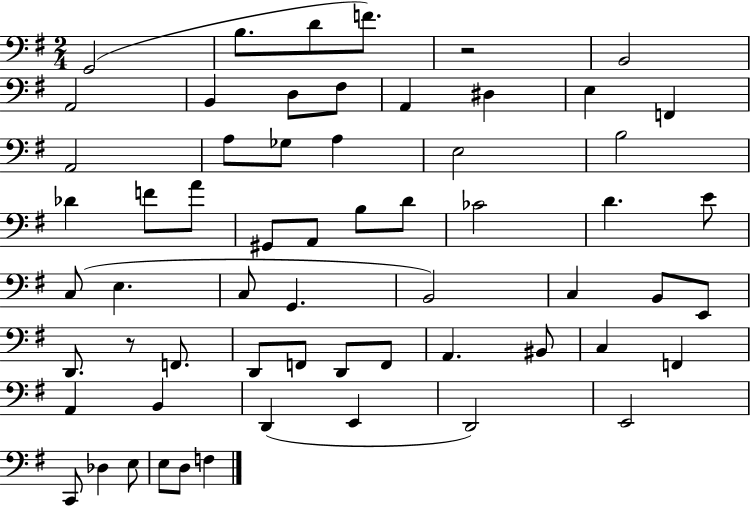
G2/h B3/e. D4/e F4/e. R/h B2/h A2/h B2/q D3/e F#3/e A2/q D#3/q E3/q F2/q A2/h A3/e Gb3/e A3/q E3/h B3/h Db4/q F4/e A4/e G#2/e A2/e B3/e D4/e Cb4/h D4/q. E4/e C3/e E3/q. C3/e G2/q. B2/h C3/q B2/e E2/e D2/e. R/e F2/e. D2/e F2/e D2/e F2/e A2/q. B#2/e C3/q F2/q A2/q B2/q D2/q E2/q D2/h E2/h C2/e Db3/q E3/e E3/e D3/e F3/q